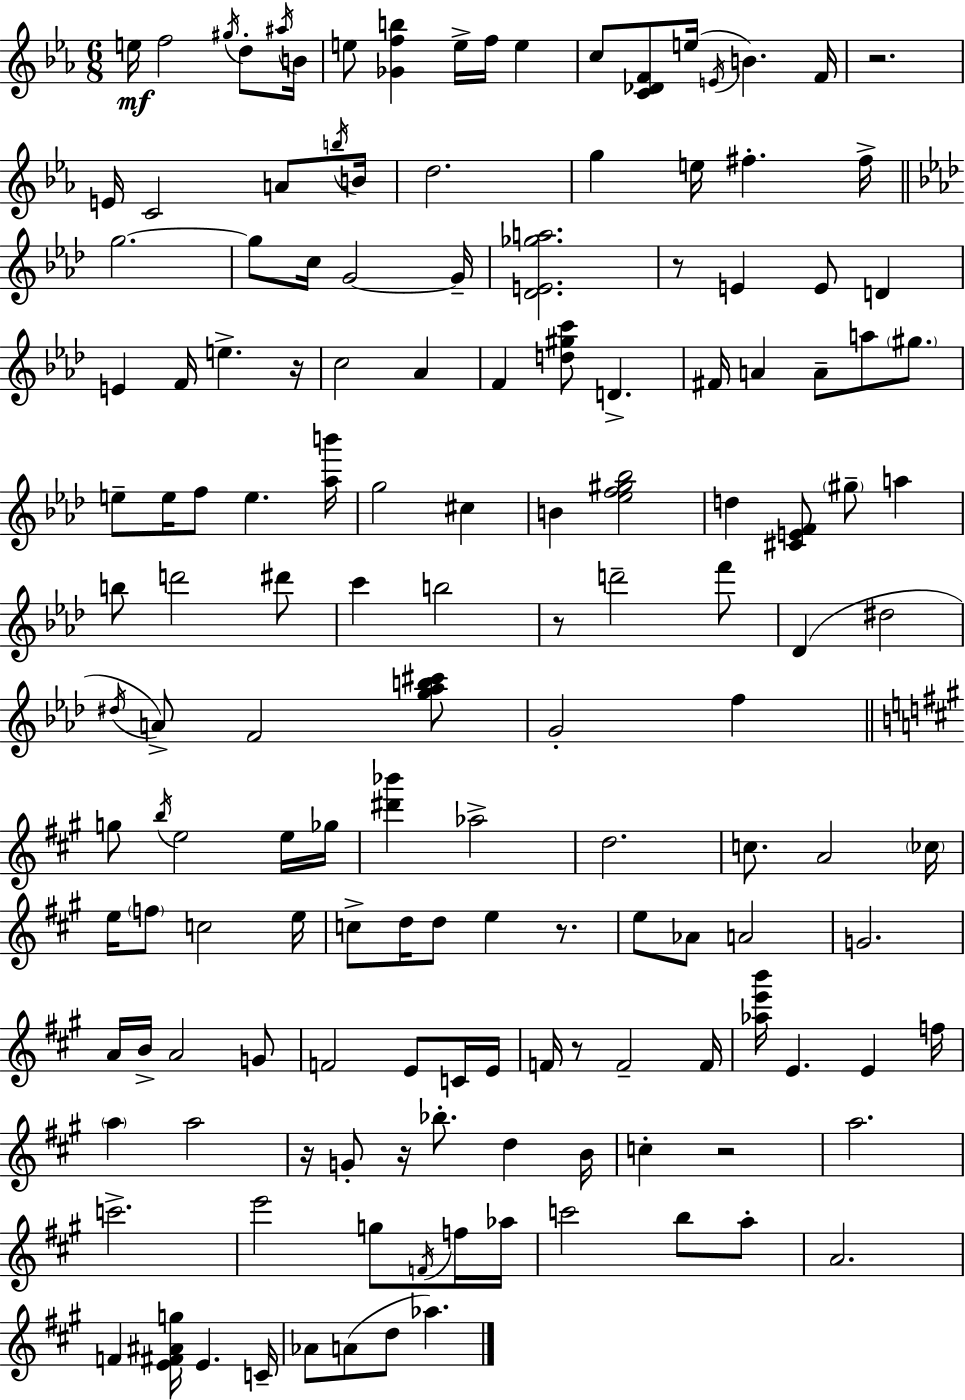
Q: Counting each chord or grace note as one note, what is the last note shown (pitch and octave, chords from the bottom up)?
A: Ab5